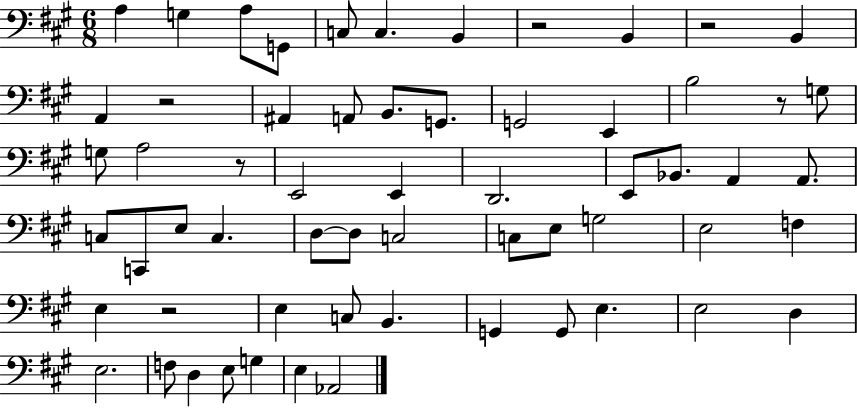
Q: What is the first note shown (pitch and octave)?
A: A3